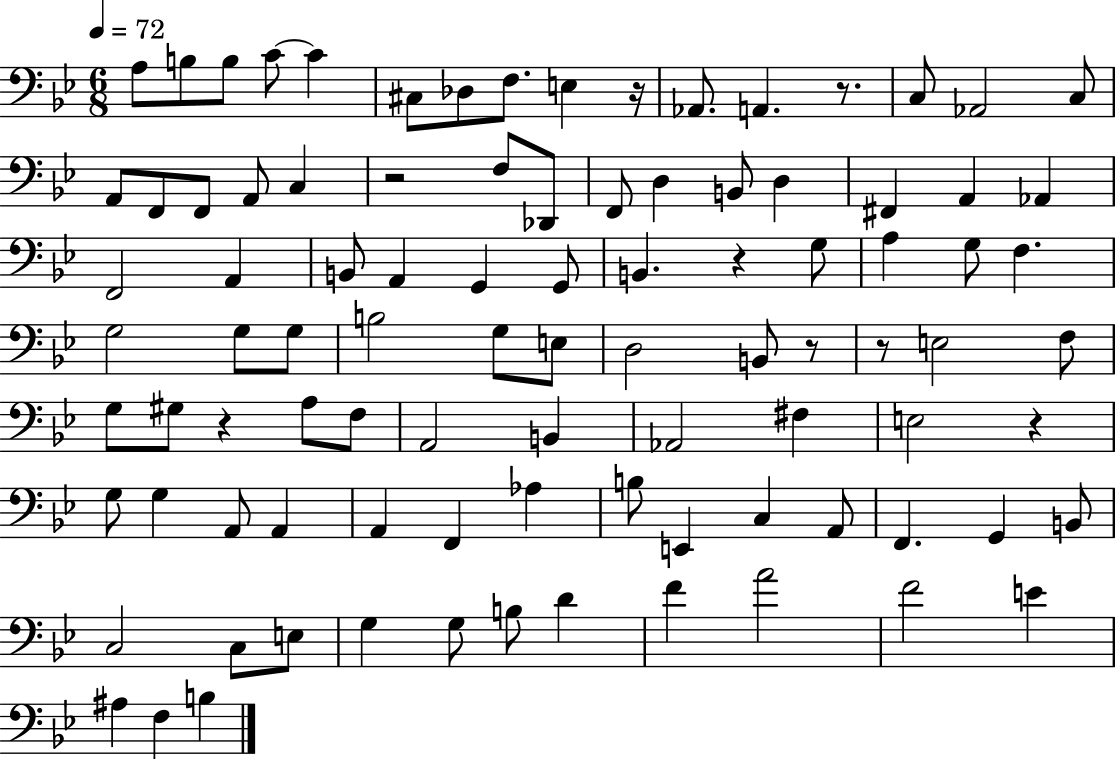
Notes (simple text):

A3/e B3/e B3/e C4/e C4/q C#3/e Db3/e F3/e. E3/q R/s Ab2/e. A2/q. R/e. C3/e Ab2/h C3/e A2/e F2/e F2/e A2/e C3/q R/h F3/e Db2/e F2/e D3/q B2/e D3/q F#2/q A2/q Ab2/q F2/h A2/q B2/e A2/q G2/q G2/e B2/q. R/q G3/e A3/q G3/e F3/q. G3/h G3/e G3/e B3/h G3/e E3/e D3/h B2/e R/e R/e E3/h F3/e G3/e G#3/e R/q A3/e F3/e A2/h B2/q Ab2/h F#3/q E3/h R/q G3/e G3/q A2/e A2/q A2/q F2/q Ab3/q B3/e E2/q C3/q A2/e F2/q. G2/q B2/e C3/h C3/e E3/e G3/q G3/e B3/e D4/q F4/q A4/h F4/h E4/q A#3/q F3/q B3/q